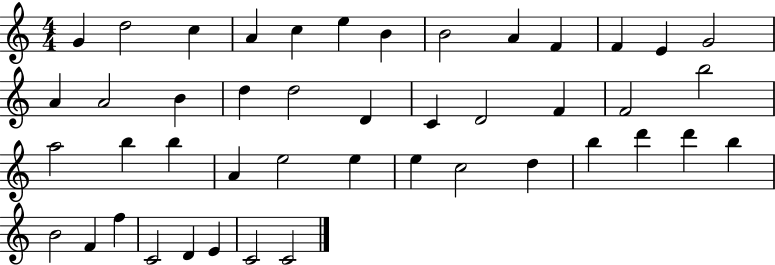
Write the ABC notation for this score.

X:1
T:
M:4/4
L:1/8
K:C
G2 d4 c2 | A2 c2 e2 B2 | B4 A2 F2 | F2 E2 G4 |
A2 A4 B2 | d2 d4 D2 | C2 D4 F2 | F4 b4 |
a4 b2 b2 | A2 e4 e2 | e2 c4 d2 | b2 d'2 d'2 b2 |
B4 F2 f2 | C4 D2 E2 | C4 C4 |]